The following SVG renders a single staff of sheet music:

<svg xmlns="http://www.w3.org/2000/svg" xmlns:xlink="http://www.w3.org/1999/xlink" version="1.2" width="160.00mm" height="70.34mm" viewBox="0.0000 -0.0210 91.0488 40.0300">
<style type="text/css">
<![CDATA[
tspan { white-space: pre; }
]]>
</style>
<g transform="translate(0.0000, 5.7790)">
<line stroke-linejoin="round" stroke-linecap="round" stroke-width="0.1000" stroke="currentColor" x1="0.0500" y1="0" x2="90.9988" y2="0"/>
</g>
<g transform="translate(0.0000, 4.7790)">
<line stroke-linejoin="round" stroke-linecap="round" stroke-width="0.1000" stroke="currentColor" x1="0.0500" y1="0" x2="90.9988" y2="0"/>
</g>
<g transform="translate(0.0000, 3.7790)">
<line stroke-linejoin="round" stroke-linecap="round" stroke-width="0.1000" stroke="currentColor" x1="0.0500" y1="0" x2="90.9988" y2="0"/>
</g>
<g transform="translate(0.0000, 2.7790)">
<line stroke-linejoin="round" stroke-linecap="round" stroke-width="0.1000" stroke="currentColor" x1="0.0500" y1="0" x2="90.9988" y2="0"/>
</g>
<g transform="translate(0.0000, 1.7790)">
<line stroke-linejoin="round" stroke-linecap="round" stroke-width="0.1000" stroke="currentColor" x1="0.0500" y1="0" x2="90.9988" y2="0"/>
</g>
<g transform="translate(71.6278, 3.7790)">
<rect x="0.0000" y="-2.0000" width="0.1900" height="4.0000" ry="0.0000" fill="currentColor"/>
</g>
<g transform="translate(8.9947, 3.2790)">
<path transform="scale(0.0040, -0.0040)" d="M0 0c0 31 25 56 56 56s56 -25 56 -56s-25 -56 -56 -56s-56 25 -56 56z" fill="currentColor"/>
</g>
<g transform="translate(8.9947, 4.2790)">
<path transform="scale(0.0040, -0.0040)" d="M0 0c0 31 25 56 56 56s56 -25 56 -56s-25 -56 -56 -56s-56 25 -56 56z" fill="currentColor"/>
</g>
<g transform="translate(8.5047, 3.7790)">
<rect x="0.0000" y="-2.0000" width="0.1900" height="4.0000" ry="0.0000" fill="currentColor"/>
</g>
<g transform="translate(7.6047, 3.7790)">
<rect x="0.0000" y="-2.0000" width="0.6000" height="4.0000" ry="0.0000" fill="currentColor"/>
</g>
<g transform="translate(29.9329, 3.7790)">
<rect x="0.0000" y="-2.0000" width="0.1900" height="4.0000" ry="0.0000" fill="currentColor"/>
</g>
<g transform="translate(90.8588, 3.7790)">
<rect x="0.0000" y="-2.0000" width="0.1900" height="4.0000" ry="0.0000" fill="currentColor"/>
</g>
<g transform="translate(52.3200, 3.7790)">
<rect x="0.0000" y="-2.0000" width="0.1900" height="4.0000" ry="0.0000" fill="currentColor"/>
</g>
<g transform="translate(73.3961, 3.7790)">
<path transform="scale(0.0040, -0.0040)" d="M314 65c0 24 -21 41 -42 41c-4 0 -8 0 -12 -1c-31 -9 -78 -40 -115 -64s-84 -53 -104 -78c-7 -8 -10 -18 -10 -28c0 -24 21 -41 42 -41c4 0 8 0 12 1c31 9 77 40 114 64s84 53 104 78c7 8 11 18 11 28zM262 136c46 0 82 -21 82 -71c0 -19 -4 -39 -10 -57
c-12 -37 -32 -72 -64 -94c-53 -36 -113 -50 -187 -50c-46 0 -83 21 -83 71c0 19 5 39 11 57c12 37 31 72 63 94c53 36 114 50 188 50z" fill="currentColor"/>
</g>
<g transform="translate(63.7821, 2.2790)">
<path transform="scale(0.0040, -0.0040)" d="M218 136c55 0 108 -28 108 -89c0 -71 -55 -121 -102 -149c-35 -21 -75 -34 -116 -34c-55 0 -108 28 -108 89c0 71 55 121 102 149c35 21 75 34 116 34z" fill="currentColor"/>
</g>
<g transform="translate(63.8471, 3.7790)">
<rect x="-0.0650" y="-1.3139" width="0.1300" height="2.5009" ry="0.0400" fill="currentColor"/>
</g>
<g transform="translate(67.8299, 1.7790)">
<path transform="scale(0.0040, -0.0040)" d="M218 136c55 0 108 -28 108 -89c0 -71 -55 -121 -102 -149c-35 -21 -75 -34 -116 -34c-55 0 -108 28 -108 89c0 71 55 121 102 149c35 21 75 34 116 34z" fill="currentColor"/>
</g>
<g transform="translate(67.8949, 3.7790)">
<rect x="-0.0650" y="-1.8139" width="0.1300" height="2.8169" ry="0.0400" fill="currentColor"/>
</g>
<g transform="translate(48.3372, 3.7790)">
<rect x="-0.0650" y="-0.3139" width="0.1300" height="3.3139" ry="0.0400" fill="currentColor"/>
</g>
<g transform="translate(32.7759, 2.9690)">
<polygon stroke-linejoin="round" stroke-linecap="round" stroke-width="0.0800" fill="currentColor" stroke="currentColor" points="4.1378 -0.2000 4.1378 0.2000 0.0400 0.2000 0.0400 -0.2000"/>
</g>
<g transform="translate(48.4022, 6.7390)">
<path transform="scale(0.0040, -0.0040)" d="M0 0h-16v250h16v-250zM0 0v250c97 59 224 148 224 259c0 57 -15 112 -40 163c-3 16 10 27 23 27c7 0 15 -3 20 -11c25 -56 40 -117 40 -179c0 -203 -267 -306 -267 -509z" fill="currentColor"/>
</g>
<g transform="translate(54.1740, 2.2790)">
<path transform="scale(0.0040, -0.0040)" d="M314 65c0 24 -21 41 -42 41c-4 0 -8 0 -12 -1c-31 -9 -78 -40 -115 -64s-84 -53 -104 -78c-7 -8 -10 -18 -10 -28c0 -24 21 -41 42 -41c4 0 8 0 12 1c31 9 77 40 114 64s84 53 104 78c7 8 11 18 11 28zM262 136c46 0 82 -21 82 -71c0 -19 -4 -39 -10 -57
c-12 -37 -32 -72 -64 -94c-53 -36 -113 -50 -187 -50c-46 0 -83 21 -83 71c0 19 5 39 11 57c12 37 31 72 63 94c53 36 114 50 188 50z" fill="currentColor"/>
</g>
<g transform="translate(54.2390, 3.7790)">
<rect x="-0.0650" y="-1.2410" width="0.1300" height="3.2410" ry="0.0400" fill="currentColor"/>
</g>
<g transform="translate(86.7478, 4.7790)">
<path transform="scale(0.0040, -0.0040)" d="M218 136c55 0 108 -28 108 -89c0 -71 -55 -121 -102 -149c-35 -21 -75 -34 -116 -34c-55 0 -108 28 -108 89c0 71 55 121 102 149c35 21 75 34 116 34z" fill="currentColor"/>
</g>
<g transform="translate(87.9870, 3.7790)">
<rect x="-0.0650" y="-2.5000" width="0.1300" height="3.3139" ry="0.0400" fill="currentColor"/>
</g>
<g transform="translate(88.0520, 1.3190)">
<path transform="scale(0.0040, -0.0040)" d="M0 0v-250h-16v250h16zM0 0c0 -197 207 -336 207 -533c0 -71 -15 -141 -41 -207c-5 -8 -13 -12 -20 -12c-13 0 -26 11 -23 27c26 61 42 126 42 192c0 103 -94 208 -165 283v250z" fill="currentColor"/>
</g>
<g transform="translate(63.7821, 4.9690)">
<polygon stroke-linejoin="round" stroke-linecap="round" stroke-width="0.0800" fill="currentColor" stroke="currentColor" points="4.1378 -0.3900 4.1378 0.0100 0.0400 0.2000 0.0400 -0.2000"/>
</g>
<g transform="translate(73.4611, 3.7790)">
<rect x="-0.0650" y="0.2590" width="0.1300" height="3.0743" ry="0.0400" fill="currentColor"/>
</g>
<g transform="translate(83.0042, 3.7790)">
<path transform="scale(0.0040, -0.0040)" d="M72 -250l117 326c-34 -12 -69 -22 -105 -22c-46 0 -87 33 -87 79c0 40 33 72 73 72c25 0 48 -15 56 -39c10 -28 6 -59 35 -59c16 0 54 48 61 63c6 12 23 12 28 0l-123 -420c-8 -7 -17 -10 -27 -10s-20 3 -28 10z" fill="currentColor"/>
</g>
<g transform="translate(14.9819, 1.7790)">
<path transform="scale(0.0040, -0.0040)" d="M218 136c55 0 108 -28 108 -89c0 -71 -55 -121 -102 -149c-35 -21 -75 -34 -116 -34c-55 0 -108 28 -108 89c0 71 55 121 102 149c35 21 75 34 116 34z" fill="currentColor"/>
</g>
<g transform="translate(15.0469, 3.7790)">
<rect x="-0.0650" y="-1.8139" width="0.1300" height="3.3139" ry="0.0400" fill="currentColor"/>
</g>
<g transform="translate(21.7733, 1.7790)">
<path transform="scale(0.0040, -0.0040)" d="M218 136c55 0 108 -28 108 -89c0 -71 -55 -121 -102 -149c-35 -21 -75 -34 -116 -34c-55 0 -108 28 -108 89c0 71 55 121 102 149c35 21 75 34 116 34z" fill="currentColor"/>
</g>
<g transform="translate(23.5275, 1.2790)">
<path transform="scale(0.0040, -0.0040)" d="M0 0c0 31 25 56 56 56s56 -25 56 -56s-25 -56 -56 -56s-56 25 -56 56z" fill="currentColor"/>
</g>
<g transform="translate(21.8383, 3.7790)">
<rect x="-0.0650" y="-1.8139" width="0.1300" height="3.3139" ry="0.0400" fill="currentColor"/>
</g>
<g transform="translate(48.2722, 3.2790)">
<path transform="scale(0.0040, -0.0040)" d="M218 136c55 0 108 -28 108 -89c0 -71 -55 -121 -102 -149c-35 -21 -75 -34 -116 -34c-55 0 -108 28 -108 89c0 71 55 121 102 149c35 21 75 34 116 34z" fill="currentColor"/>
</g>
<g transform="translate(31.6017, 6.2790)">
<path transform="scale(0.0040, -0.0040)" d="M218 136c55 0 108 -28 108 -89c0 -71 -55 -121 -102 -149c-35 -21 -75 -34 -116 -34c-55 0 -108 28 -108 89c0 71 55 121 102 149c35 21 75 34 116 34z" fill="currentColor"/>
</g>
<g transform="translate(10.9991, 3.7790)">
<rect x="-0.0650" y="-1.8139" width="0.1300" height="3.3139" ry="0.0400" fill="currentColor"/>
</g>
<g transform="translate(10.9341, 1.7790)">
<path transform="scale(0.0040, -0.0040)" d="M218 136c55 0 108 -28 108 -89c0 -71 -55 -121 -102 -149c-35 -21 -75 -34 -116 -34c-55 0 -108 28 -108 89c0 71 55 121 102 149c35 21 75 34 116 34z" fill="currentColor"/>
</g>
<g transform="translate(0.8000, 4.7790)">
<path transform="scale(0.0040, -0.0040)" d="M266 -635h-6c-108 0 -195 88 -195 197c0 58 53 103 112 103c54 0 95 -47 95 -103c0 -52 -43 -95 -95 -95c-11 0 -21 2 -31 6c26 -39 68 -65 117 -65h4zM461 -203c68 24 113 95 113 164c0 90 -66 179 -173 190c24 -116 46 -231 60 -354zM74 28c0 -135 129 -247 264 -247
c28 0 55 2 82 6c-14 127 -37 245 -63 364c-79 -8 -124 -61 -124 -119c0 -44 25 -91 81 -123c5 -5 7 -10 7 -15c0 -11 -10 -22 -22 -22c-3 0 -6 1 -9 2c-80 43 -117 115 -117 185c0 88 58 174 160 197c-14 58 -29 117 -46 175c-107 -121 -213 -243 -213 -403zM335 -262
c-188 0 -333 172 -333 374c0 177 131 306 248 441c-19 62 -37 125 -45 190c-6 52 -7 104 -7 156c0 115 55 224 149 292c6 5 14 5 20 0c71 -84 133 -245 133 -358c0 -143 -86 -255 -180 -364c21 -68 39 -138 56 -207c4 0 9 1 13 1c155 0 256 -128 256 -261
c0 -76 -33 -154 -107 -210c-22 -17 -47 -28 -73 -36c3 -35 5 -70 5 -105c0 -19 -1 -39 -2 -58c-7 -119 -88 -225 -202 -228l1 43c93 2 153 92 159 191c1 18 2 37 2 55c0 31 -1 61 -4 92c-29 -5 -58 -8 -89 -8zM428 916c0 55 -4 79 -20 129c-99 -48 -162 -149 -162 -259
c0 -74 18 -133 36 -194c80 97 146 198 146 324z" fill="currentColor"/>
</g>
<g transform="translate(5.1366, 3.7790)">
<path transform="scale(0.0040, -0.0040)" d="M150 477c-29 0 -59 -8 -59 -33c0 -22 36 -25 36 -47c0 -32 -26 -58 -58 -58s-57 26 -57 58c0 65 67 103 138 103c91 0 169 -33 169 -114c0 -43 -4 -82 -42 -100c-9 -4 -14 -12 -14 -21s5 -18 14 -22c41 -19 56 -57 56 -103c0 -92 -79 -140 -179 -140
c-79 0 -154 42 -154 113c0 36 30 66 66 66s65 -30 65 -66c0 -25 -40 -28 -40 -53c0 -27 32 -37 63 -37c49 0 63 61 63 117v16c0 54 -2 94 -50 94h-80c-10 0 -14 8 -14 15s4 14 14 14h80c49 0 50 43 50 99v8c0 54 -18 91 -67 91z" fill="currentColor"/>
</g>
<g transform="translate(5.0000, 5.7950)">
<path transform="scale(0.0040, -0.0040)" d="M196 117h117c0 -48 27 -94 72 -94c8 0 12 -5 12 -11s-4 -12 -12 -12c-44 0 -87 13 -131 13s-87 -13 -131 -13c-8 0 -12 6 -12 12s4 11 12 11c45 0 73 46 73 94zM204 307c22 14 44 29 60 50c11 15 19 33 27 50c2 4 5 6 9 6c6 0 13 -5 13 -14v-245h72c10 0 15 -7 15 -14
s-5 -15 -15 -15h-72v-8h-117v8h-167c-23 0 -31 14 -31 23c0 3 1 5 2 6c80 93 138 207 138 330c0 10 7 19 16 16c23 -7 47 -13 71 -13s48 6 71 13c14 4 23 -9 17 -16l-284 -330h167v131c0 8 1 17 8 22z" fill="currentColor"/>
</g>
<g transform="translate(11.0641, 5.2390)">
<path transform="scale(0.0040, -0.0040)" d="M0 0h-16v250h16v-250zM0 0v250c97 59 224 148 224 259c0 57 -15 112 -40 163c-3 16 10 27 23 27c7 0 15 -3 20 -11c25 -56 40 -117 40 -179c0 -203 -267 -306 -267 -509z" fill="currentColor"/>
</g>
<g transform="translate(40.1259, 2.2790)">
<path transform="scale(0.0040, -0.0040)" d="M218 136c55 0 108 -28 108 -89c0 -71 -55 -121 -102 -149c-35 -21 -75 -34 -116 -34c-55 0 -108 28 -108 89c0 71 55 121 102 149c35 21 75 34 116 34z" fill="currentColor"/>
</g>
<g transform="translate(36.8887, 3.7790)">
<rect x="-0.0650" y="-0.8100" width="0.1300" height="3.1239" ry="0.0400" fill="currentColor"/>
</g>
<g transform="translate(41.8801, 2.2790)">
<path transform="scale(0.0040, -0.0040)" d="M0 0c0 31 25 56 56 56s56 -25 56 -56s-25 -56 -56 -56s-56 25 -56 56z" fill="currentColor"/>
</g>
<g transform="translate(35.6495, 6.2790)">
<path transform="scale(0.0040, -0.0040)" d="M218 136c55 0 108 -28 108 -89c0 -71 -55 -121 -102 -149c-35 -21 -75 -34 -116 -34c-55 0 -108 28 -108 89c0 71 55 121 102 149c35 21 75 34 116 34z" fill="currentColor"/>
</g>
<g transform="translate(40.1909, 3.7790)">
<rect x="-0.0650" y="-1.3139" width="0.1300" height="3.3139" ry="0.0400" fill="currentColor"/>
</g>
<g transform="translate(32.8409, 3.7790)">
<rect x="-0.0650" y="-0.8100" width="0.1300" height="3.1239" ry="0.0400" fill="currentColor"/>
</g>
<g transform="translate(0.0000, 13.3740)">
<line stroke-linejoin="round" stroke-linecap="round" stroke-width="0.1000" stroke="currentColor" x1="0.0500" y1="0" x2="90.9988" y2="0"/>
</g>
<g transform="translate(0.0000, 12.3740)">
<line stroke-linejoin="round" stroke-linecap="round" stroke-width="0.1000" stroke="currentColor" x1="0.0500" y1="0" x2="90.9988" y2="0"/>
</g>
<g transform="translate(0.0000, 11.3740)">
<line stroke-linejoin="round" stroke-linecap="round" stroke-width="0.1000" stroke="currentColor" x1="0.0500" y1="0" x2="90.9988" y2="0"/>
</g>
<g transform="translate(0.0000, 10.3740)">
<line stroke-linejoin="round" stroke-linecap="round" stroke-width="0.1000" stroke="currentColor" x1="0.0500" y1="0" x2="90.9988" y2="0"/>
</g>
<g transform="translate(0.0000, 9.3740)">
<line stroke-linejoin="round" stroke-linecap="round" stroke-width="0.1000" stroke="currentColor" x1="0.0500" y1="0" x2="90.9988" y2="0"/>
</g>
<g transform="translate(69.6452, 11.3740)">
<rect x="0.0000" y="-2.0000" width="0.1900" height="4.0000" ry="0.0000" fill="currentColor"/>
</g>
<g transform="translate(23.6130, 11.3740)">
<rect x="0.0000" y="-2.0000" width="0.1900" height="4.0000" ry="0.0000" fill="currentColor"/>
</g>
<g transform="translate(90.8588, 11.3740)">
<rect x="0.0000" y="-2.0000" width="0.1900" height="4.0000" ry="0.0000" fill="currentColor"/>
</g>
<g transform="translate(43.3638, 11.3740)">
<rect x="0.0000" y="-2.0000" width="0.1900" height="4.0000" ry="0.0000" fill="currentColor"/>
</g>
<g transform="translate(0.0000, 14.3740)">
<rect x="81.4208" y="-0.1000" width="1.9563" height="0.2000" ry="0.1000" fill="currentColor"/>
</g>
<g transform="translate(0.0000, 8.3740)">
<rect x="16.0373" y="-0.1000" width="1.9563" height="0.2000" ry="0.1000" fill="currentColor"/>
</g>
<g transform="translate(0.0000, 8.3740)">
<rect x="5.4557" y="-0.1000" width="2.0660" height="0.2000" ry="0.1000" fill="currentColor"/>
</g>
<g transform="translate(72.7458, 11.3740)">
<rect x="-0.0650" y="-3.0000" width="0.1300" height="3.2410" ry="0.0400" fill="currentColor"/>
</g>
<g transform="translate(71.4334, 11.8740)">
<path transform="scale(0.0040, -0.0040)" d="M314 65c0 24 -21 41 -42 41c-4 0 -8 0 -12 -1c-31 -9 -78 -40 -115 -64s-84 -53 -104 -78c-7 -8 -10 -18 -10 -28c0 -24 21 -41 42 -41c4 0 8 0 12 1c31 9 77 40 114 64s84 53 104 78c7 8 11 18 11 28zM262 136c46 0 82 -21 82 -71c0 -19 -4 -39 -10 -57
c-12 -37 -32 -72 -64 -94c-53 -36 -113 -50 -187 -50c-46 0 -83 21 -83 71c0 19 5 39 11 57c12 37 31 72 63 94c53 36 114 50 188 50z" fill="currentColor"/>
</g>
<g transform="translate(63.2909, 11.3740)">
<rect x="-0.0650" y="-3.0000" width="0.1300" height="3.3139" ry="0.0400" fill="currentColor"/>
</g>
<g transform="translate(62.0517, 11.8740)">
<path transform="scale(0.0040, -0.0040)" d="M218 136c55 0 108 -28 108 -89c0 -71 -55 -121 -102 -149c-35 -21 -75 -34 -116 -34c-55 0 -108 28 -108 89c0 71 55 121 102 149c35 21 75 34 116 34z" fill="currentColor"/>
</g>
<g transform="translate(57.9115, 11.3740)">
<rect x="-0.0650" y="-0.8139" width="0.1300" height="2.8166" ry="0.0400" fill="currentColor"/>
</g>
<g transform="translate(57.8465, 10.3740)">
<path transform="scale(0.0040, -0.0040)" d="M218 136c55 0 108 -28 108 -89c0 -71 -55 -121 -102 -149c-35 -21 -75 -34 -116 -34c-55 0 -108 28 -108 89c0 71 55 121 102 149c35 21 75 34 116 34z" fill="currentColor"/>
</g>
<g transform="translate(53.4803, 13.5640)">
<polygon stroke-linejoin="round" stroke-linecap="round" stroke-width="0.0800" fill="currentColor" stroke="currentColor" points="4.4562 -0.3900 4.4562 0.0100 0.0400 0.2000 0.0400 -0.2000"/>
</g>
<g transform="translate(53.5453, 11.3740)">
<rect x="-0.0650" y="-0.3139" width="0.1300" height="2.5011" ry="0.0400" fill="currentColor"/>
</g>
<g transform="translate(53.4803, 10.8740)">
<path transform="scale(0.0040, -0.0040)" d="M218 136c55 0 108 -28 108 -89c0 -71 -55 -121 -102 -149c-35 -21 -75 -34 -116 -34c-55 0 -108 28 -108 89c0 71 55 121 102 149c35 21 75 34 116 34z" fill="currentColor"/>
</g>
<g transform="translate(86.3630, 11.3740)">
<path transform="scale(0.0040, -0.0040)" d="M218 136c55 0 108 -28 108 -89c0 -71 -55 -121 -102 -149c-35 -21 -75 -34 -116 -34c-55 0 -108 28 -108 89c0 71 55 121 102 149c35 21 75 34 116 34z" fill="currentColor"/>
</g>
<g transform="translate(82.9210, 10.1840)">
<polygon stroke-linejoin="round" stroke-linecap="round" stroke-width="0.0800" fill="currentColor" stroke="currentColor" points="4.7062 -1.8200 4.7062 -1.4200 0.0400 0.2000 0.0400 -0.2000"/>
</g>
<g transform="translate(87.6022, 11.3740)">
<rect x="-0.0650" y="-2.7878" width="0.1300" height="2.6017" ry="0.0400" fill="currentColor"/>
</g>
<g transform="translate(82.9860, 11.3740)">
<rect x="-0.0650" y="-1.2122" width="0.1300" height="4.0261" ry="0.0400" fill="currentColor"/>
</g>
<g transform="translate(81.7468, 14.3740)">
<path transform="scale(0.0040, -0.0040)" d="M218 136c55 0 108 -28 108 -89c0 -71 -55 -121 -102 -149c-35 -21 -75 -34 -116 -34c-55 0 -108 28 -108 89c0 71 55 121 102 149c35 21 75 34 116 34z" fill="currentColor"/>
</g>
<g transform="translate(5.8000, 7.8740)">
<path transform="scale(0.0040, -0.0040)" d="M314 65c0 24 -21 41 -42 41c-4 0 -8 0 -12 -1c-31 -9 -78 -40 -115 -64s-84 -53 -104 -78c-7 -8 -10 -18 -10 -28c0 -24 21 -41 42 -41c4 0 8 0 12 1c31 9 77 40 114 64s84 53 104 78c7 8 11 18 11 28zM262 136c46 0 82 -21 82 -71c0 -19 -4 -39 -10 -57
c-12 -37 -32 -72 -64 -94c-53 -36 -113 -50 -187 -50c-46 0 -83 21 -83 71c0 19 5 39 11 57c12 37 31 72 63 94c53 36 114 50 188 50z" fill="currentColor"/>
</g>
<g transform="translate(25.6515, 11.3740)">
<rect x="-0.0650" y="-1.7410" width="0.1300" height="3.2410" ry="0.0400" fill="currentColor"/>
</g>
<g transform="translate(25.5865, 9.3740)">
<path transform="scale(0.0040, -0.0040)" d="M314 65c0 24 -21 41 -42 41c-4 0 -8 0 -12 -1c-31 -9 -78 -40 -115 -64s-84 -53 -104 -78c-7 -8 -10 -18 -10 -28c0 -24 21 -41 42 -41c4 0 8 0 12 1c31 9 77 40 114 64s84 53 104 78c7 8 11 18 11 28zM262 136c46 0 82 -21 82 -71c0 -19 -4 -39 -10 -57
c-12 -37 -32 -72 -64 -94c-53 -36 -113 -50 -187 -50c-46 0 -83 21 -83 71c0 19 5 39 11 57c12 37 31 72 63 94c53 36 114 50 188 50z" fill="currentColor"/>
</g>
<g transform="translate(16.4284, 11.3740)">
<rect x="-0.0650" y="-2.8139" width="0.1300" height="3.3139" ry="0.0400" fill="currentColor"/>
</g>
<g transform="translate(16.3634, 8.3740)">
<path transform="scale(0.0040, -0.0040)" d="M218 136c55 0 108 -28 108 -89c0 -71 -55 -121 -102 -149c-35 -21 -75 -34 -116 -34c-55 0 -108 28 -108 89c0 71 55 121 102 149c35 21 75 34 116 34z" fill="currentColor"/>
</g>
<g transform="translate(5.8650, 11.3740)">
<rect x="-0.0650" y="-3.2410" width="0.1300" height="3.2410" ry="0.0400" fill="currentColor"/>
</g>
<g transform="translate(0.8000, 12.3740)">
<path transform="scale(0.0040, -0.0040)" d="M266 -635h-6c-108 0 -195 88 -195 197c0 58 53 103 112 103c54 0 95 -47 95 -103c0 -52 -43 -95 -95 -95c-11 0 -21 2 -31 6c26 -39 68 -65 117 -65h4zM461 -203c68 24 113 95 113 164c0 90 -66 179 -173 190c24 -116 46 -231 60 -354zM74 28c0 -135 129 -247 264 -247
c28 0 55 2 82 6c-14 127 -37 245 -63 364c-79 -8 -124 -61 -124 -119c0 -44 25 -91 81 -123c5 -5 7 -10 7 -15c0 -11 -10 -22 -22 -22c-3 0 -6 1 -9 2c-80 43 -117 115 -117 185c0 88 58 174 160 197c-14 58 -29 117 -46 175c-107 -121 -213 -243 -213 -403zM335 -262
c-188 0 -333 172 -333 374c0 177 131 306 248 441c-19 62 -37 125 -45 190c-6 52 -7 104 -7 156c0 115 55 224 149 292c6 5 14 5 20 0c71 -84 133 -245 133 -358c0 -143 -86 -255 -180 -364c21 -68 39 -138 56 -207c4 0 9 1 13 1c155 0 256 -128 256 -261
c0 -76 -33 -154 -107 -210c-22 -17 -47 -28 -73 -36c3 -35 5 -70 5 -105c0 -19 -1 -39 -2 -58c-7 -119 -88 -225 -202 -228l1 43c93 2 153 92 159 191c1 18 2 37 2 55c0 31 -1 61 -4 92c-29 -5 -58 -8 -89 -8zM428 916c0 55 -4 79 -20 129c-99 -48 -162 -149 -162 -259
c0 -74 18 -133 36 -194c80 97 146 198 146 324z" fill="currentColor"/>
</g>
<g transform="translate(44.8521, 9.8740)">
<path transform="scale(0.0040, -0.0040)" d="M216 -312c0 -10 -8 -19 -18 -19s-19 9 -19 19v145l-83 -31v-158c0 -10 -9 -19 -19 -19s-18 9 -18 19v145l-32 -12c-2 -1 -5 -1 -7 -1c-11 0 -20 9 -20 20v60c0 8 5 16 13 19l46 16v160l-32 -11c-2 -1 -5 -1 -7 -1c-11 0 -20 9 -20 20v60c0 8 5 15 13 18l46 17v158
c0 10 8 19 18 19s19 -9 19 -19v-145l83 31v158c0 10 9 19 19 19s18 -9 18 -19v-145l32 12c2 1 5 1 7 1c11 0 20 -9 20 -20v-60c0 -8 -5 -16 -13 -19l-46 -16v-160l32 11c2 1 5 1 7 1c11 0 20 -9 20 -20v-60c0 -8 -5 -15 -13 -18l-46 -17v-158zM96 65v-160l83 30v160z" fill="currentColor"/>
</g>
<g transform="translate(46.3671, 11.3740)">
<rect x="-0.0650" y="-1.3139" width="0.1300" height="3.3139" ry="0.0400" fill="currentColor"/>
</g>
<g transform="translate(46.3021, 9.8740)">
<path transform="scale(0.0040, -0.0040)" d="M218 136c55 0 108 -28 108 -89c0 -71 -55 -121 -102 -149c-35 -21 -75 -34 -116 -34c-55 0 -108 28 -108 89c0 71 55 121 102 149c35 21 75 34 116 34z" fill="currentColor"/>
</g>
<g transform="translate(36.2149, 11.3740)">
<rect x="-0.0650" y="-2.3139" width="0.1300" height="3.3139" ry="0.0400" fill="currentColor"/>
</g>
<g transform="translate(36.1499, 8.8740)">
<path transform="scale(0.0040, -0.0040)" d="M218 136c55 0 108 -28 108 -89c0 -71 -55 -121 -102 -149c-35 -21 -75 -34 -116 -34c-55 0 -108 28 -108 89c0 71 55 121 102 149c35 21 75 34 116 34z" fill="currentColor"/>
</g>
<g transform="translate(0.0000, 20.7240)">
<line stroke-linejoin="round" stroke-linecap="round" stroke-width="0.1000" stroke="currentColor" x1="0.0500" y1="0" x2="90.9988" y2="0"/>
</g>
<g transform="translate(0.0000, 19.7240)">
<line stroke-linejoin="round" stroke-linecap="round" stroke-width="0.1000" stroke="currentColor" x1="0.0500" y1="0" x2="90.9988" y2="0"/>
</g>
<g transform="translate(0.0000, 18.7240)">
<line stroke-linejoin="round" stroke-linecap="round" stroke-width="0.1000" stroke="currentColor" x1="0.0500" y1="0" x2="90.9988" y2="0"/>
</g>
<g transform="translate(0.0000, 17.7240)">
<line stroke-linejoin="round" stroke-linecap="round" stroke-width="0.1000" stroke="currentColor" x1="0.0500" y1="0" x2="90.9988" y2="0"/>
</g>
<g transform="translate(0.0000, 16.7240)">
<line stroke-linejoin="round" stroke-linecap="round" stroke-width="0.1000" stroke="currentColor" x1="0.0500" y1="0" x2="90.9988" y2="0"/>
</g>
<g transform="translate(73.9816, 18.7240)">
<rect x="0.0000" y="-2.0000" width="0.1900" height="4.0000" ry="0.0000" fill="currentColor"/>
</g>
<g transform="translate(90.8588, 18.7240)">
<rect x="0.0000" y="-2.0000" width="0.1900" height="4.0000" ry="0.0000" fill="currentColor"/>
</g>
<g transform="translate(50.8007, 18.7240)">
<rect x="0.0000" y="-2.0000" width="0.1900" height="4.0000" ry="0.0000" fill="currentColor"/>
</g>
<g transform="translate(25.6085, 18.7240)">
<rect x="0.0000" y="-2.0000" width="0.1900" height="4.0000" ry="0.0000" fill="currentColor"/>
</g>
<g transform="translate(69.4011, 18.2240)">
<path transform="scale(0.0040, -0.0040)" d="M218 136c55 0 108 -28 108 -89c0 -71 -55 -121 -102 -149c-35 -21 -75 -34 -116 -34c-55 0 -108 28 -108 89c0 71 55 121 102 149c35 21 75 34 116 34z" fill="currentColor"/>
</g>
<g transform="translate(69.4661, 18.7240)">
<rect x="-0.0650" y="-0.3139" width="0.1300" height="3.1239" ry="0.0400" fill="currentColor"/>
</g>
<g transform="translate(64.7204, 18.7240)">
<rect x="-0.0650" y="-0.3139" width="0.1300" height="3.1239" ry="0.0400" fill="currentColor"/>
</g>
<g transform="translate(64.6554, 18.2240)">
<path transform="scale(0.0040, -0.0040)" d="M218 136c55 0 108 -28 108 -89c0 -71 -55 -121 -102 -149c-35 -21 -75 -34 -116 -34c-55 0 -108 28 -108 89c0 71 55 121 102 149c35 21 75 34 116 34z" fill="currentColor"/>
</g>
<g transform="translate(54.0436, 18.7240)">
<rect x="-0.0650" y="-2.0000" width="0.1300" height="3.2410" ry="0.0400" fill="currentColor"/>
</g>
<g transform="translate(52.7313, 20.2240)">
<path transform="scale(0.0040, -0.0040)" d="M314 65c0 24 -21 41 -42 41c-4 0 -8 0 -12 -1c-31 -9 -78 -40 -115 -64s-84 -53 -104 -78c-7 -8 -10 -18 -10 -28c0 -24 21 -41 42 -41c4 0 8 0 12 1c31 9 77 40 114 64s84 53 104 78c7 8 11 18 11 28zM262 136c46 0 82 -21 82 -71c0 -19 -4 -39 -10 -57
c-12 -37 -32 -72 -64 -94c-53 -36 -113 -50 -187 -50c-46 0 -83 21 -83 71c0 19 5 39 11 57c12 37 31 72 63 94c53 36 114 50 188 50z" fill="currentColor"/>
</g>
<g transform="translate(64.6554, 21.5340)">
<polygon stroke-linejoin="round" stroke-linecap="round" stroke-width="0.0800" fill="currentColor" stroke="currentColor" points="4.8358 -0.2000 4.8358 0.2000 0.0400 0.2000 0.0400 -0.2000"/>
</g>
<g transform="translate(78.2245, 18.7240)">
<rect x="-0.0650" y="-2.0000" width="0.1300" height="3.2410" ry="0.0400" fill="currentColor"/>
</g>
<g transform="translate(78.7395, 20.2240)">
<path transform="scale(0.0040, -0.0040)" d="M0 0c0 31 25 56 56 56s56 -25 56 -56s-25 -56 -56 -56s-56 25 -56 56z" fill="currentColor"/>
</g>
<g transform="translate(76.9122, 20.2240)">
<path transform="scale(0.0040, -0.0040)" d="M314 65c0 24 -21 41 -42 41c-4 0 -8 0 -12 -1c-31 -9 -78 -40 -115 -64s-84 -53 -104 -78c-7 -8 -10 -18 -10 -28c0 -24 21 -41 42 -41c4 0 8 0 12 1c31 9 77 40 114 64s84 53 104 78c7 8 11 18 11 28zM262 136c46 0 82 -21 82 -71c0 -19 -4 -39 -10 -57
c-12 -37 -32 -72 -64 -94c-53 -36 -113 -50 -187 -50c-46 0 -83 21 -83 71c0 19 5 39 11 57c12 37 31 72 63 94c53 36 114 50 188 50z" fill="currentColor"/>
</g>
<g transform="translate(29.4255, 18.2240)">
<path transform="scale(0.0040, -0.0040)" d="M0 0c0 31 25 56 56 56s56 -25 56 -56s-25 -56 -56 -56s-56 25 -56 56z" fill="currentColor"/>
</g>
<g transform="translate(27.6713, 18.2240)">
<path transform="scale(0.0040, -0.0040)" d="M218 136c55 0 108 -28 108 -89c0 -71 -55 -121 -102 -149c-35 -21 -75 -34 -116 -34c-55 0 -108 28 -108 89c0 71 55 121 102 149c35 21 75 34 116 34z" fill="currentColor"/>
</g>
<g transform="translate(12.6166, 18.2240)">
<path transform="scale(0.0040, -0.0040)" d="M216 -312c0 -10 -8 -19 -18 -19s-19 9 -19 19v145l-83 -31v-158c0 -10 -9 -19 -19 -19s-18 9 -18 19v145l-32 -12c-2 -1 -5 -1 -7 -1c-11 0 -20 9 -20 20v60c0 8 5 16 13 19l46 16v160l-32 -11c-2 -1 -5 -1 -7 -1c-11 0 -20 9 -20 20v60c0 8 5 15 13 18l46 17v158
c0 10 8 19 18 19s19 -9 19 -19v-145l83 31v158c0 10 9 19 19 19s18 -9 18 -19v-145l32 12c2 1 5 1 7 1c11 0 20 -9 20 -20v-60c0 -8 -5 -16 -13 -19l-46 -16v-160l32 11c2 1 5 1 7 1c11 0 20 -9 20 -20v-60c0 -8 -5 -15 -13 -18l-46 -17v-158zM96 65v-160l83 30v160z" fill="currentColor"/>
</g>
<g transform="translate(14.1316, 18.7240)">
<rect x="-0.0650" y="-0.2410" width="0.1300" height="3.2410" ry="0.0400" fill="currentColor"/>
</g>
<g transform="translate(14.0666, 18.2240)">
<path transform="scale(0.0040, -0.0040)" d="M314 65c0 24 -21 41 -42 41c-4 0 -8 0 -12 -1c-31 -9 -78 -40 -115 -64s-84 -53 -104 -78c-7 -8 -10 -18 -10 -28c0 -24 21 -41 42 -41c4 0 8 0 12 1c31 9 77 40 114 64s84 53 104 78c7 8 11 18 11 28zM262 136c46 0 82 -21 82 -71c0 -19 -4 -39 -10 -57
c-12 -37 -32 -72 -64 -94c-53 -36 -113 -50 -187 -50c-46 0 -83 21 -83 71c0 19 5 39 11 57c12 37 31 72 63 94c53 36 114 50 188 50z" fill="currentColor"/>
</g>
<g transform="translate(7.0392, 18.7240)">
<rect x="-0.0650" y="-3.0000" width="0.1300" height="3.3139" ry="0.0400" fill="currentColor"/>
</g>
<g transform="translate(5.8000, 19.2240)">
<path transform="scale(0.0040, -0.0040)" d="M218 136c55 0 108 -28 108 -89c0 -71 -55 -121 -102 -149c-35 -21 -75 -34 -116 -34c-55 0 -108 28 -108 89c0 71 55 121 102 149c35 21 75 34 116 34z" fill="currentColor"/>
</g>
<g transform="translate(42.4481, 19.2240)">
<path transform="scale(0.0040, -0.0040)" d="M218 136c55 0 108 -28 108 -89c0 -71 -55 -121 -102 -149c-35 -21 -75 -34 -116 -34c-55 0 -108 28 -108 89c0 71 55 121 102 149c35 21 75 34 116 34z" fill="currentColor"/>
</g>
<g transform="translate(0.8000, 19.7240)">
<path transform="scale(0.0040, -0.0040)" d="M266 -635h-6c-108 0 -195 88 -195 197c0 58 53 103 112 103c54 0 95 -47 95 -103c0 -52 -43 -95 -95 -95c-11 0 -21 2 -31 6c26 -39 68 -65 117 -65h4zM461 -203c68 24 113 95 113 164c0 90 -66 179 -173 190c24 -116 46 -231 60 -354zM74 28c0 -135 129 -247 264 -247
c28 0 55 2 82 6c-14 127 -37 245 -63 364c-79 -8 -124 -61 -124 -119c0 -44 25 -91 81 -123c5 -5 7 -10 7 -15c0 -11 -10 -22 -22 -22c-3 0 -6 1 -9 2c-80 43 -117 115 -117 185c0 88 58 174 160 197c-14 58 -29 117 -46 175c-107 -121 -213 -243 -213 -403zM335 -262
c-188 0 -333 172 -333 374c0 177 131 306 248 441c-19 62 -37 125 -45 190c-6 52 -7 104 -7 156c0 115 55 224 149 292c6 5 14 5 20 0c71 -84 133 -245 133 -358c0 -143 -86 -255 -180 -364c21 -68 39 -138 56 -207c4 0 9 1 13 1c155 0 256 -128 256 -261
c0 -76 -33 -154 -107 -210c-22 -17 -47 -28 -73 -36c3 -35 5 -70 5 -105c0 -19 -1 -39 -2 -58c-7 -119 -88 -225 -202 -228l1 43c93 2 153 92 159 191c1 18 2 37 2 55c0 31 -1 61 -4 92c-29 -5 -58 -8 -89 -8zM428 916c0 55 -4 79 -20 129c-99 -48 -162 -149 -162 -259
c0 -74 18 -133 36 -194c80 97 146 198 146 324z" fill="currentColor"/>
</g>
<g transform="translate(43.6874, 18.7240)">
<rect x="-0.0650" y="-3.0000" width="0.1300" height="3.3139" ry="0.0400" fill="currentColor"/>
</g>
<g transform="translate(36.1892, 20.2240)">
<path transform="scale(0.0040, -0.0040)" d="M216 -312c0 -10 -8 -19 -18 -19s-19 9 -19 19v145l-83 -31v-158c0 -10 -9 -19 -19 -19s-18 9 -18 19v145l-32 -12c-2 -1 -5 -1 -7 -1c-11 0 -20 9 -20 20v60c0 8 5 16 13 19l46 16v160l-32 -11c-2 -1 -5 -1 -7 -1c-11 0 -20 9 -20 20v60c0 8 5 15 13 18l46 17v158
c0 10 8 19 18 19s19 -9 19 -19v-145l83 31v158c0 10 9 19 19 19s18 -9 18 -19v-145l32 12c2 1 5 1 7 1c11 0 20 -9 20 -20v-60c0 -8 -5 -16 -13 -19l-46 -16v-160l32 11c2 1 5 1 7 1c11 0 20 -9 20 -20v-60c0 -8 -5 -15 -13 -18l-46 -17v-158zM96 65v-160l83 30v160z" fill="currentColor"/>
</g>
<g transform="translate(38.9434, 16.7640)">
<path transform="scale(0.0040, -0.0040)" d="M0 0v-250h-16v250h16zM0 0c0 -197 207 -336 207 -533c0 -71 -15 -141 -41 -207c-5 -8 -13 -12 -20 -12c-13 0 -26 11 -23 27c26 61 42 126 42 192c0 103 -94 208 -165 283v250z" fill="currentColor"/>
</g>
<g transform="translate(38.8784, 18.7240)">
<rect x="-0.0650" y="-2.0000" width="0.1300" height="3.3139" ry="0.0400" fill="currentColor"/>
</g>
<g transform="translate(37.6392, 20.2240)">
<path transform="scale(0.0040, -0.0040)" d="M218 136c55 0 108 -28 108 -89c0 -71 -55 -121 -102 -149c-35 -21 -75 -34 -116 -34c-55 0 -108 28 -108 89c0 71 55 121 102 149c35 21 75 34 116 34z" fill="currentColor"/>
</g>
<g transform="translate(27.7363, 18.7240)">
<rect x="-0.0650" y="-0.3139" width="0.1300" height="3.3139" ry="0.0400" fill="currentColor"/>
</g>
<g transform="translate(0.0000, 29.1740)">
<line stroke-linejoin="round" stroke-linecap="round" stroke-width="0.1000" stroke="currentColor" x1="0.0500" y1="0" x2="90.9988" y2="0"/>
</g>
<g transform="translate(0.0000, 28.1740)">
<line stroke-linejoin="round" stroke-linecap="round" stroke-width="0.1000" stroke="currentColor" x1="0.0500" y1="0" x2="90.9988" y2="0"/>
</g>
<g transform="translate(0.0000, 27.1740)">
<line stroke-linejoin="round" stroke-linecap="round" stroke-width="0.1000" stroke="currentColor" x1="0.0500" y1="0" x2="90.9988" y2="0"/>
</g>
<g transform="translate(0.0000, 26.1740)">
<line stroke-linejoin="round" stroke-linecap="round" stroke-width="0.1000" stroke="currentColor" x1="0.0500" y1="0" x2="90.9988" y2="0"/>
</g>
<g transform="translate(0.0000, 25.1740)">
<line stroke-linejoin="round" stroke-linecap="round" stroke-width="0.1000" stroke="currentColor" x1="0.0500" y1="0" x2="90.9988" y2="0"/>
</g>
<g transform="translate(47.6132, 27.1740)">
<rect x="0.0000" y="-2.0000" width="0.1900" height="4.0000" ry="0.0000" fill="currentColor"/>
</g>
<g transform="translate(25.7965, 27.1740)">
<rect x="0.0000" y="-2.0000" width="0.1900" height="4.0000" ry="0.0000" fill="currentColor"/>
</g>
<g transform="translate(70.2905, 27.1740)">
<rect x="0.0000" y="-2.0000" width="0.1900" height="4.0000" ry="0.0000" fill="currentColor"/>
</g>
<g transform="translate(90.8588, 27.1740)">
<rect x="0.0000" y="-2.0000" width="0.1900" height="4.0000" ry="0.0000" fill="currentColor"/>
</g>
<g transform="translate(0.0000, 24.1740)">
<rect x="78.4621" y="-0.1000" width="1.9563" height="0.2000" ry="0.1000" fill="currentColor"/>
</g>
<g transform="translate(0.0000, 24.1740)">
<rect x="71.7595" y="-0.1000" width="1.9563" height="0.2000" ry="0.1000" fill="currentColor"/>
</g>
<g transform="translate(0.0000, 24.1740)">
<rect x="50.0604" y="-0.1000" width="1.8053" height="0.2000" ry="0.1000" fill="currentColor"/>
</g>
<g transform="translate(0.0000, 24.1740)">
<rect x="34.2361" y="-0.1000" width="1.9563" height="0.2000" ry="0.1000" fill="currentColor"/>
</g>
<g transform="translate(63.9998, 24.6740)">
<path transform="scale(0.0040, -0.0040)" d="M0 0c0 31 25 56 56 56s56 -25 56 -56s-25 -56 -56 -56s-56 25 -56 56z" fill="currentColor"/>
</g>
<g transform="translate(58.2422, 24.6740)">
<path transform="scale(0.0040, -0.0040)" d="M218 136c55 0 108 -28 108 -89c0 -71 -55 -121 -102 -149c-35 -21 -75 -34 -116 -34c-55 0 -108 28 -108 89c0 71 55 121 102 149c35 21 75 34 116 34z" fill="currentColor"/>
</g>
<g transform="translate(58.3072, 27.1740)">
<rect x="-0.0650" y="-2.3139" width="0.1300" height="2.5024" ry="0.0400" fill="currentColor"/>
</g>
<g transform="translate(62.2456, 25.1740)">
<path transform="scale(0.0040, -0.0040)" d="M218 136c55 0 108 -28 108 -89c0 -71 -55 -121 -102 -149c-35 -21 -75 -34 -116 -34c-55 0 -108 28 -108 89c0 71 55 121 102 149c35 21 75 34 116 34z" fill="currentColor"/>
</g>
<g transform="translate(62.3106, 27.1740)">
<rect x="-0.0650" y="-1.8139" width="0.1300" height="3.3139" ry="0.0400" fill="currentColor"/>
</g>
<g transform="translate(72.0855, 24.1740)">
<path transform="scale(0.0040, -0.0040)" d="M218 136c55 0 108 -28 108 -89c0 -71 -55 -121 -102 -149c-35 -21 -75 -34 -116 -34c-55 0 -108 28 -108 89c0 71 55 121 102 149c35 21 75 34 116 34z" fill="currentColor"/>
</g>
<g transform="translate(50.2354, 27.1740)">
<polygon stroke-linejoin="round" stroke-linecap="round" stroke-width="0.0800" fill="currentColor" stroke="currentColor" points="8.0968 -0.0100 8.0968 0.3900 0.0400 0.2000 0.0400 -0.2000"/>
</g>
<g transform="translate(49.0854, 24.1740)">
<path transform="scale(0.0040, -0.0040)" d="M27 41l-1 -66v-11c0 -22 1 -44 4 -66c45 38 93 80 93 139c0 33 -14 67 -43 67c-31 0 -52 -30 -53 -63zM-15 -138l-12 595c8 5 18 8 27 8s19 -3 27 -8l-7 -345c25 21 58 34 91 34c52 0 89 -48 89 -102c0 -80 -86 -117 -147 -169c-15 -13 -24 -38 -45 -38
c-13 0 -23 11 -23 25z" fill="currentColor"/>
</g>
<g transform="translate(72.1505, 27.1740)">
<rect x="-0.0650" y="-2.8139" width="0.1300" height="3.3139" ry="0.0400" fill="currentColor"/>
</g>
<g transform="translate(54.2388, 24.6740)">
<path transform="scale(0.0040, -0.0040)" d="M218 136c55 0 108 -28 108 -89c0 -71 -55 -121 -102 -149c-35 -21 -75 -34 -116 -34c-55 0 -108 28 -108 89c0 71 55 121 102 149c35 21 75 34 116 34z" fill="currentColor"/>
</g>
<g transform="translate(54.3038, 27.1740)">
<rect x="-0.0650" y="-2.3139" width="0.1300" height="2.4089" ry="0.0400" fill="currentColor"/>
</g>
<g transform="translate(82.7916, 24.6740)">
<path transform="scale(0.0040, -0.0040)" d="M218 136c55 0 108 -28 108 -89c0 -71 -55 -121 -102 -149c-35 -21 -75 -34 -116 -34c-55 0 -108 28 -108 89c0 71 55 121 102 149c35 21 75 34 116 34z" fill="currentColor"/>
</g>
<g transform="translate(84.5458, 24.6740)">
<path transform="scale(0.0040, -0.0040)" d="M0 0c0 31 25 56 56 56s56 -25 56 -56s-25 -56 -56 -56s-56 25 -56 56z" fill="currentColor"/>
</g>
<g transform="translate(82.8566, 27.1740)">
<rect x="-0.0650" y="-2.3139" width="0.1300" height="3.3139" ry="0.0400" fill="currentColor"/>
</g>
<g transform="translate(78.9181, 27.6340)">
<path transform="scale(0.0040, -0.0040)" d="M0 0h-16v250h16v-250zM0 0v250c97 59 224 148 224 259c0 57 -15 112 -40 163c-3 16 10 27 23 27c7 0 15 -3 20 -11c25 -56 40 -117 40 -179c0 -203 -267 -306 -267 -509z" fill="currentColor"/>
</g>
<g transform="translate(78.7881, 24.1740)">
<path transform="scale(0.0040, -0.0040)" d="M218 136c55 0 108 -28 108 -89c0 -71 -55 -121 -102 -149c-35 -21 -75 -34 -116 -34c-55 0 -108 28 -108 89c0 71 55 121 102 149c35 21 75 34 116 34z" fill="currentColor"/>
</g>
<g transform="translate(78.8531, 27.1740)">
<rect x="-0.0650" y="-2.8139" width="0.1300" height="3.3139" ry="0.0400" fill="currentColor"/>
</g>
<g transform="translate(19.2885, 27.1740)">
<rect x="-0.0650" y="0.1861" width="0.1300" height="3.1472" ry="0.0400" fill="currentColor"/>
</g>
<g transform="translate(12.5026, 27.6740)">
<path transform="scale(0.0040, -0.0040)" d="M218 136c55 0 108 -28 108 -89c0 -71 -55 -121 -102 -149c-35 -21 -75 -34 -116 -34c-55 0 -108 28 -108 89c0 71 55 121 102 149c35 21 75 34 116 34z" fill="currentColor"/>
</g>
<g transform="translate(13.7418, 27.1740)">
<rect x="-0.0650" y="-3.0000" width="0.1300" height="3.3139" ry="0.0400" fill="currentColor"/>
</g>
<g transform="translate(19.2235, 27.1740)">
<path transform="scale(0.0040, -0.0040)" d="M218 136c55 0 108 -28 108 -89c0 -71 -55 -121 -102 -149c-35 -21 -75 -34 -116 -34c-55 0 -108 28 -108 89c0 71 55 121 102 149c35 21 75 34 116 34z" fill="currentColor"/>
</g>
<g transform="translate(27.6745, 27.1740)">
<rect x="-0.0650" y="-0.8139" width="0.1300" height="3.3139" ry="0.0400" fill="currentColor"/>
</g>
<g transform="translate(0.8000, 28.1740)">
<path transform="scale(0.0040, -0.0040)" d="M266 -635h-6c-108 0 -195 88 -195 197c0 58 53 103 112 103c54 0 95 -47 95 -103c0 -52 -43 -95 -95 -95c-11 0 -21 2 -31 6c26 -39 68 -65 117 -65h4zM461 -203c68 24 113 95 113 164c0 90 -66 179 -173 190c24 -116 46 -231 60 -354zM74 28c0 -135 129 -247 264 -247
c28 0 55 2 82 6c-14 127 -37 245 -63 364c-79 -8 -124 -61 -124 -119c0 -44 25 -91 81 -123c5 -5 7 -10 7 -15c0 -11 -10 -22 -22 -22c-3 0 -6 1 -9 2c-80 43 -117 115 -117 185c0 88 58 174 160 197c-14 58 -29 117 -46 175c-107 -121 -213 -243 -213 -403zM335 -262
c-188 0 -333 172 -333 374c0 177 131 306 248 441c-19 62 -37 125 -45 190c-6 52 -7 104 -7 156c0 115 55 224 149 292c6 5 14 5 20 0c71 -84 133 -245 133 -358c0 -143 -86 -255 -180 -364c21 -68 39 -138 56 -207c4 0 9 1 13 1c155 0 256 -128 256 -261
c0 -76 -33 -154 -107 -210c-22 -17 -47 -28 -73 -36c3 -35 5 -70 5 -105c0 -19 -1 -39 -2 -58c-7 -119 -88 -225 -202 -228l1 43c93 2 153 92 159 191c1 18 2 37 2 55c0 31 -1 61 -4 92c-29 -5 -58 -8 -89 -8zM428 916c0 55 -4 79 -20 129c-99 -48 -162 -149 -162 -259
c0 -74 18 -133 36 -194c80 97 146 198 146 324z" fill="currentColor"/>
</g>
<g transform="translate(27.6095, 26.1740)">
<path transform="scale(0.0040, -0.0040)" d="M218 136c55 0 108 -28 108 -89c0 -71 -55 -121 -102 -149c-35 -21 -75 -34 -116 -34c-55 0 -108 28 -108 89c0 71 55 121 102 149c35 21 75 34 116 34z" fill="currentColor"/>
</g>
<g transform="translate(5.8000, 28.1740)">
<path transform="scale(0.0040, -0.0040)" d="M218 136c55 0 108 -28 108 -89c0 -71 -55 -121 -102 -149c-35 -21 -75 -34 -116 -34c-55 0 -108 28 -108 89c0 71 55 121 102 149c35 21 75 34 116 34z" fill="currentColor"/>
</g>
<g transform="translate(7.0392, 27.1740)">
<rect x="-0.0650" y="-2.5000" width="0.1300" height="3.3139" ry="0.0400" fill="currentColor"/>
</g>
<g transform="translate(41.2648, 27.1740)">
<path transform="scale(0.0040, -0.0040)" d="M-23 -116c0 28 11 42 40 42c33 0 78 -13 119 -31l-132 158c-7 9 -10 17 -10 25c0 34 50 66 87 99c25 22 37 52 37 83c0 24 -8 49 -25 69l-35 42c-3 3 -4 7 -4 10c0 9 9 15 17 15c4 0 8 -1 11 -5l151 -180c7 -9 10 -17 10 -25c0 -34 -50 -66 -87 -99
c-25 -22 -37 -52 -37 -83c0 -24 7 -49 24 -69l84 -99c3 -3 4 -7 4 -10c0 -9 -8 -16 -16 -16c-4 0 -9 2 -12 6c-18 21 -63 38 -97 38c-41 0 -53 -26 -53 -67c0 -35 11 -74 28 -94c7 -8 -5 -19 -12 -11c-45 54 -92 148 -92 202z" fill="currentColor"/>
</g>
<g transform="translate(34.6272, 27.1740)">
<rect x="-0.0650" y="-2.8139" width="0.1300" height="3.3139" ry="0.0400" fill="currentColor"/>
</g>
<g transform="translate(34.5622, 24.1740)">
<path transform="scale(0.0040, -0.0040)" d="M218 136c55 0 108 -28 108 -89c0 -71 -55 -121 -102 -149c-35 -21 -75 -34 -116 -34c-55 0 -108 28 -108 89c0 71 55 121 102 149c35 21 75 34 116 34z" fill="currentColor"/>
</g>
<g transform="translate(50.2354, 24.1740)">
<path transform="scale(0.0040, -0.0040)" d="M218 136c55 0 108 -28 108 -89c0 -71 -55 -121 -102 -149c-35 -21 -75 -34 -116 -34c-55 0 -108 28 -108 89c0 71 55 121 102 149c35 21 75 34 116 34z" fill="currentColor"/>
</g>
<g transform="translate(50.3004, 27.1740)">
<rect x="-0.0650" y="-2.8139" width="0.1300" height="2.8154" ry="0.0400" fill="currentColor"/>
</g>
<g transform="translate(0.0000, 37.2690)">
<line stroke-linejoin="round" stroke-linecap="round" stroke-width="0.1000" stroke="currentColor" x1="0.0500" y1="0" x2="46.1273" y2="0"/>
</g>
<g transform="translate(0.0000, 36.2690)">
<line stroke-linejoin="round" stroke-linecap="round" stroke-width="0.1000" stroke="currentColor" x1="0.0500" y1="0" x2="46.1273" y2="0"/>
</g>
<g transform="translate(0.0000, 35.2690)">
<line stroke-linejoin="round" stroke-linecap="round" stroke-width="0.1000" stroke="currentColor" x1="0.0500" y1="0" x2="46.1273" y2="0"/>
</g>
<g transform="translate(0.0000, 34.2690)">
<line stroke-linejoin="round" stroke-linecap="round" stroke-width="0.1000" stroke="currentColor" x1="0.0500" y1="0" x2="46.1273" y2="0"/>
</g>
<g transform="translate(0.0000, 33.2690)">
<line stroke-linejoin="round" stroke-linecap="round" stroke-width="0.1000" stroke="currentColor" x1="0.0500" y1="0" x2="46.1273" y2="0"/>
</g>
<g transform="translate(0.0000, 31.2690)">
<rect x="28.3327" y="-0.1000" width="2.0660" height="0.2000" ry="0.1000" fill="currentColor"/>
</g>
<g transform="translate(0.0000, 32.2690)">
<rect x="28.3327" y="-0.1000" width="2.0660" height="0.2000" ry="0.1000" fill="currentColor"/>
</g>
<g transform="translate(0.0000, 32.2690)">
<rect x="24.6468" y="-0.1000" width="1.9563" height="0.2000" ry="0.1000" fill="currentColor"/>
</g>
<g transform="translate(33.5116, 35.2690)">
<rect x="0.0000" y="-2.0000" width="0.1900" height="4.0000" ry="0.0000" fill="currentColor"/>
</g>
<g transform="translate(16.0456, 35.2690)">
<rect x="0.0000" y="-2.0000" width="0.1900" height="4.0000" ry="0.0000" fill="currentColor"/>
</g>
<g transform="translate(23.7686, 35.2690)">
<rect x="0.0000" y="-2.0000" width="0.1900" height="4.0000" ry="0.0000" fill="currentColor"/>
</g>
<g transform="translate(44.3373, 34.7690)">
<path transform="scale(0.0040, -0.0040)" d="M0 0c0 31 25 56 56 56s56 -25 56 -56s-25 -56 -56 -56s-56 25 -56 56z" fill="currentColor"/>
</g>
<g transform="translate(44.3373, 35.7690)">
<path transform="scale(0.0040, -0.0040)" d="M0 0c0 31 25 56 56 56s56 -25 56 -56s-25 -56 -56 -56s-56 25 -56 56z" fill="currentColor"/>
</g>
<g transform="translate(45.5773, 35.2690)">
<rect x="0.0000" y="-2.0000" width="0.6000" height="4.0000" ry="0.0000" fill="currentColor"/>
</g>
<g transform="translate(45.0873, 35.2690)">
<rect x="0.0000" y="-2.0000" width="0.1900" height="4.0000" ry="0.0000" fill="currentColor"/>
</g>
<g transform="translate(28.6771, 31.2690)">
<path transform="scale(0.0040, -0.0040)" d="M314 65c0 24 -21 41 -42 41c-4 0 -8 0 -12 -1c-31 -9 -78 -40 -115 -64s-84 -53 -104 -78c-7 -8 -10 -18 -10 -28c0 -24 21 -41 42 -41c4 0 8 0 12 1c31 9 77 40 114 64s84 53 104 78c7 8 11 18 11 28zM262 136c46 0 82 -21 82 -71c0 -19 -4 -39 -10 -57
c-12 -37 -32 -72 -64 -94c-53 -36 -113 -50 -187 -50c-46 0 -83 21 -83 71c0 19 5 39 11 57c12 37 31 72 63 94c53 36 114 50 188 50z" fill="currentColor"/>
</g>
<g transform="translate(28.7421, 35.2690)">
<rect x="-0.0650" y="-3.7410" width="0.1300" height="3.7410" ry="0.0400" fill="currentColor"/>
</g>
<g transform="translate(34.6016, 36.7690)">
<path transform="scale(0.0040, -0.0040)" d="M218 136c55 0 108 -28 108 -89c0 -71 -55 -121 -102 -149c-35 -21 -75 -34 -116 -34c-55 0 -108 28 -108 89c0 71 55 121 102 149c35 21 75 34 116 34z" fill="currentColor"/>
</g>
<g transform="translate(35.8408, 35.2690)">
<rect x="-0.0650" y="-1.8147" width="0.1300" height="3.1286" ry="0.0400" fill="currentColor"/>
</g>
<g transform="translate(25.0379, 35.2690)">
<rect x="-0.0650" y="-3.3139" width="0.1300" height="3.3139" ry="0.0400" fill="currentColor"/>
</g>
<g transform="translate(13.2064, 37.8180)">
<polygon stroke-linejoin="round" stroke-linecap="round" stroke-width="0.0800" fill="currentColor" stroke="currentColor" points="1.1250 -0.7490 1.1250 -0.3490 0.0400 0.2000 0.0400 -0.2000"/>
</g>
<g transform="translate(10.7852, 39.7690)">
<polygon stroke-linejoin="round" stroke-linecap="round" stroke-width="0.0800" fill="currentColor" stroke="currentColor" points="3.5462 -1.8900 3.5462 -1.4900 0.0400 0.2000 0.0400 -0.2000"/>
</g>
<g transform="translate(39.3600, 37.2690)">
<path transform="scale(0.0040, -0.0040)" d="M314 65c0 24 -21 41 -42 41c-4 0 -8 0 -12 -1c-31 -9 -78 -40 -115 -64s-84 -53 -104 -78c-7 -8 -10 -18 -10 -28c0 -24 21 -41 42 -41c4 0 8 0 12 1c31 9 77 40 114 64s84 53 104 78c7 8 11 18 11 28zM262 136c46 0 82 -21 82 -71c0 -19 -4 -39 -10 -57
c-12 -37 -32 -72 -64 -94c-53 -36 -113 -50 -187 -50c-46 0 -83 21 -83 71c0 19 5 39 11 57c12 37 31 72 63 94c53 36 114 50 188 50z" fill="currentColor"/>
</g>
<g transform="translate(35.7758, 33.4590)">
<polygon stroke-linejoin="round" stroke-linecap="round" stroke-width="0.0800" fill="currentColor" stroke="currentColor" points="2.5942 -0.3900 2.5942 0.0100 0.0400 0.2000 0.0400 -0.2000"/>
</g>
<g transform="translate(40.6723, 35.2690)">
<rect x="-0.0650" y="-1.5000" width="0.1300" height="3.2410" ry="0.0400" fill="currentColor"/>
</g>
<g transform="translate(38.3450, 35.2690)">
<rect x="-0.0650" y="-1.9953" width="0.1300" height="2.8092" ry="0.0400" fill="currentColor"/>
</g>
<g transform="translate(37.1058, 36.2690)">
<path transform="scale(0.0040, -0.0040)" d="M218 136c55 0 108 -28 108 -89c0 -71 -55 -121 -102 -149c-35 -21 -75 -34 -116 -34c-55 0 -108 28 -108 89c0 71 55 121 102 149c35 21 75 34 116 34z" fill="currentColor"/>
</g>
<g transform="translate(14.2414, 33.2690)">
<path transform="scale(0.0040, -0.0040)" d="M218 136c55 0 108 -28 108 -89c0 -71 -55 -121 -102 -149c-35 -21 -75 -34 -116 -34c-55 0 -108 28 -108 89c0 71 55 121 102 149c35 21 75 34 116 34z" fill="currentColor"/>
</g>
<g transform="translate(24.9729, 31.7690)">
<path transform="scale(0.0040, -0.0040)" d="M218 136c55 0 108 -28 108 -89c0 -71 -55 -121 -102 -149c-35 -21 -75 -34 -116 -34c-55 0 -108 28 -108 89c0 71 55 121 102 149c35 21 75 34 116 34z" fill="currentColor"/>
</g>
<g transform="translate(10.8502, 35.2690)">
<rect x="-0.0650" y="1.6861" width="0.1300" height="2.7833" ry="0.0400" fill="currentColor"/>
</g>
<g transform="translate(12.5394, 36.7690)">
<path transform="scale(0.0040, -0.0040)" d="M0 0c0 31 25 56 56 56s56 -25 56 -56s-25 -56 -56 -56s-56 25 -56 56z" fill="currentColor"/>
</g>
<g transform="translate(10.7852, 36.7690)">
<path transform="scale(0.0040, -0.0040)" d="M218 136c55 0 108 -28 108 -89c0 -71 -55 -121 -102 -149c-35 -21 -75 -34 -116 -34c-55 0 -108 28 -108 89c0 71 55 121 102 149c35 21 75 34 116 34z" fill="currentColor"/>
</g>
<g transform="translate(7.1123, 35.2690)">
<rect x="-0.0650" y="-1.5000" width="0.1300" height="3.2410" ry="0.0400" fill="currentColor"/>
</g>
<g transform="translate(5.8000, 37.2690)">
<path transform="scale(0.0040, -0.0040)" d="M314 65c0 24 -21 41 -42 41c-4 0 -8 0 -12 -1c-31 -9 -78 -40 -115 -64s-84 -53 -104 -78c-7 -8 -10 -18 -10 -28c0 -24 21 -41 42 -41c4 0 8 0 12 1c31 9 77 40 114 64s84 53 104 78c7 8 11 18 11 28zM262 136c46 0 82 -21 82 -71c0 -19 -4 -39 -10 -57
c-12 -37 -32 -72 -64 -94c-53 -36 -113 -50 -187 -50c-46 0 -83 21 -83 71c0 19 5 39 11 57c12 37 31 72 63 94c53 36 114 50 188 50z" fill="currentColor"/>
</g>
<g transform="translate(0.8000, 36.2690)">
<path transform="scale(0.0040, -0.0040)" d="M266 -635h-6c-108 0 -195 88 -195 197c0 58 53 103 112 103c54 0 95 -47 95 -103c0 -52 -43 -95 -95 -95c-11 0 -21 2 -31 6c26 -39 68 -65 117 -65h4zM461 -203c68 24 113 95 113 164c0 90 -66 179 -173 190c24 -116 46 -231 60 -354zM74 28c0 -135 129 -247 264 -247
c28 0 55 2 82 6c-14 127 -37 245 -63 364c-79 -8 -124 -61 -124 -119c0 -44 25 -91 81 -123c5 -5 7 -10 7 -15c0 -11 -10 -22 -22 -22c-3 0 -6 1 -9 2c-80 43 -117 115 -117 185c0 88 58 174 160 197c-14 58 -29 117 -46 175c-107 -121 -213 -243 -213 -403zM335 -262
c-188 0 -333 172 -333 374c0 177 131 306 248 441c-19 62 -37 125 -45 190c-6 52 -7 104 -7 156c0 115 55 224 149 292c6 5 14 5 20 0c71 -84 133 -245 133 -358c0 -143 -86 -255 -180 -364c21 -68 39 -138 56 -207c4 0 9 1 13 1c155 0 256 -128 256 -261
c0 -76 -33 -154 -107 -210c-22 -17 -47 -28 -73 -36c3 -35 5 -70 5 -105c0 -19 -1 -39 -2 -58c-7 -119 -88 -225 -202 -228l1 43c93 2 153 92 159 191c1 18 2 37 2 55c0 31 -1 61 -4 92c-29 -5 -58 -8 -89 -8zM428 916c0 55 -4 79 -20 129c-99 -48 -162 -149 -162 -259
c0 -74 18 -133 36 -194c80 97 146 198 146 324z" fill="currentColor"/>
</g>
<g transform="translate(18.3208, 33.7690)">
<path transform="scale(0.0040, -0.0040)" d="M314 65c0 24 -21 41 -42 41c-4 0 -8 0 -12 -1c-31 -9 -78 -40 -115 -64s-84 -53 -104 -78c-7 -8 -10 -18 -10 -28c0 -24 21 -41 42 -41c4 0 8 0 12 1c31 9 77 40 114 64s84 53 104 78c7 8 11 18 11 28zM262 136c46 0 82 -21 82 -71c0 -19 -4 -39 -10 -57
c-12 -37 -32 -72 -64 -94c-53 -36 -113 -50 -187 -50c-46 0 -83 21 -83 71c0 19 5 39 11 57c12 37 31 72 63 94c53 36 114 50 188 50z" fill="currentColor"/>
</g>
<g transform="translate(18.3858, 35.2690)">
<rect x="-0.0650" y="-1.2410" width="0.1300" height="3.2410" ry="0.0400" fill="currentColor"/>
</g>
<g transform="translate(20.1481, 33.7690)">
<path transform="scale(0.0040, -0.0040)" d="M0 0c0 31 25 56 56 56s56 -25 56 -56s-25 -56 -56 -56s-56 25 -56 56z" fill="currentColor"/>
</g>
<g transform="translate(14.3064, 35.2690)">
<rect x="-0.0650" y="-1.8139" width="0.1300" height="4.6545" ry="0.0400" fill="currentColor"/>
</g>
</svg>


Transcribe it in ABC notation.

X:1
T:
M:3/4
L:1/8
K:C
|: f f2 f3 | D D e3 c | e4 e f | B4 z G |
b4 a2 | f4 g2 | ^e2 c d A2 | A4 C B |
A2 ^c4 | c3 ^F A2 | F4 c c | F6 |
G2 A2 B2 | d2 a2 z2 | _a g g f3 | a2 a g3 |
E4 F3/2 f/2 | e6 | b2 c'4 | F G E4 :|